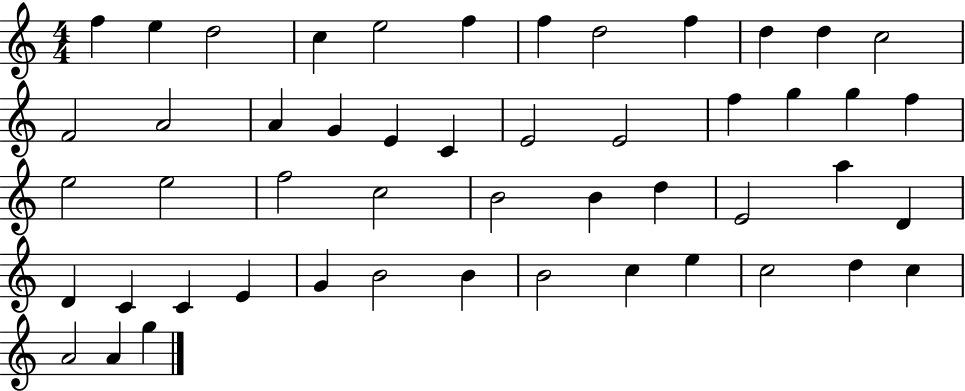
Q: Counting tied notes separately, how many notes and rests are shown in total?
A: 50